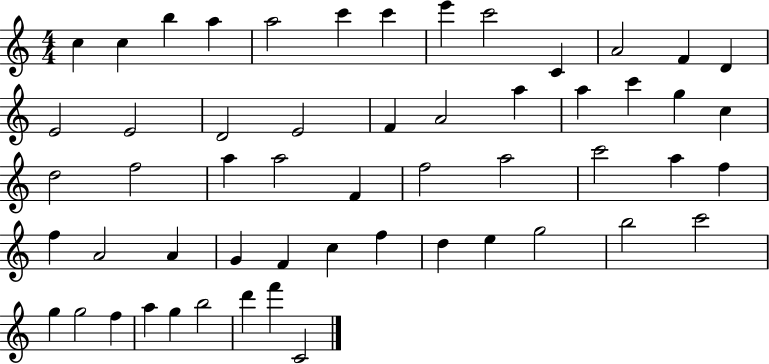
C5/q C5/q B5/q A5/q A5/h C6/q C6/q E6/q C6/h C4/q A4/h F4/q D4/q E4/h E4/h D4/h E4/h F4/q A4/h A5/q A5/q C6/q G5/q C5/q D5/h F5/h A5/q A5/h F4/q F5/h A5/h C6/h A5/q F5/q F5/q A4/h A4/q G4/q F4/q C5/q F5/q D5/q E5/q G5/h B5/h C6/h G5/q G5/h F5/q A5/q G5/q B5/h D6/q F6/q C4/h